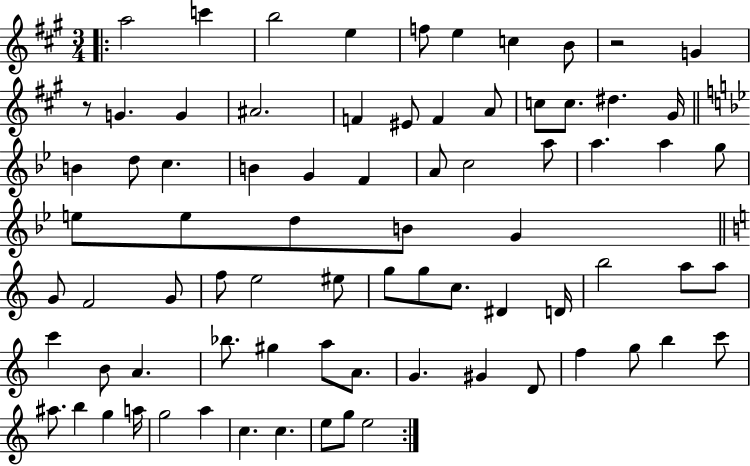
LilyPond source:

{
  \clef treble
  \numericTimeSignature
  \time 3/4
  \key a \major
  \repeat volta 2 { \bar ".|:" a''2 c'''4 | b''2 e''4 | f''8 e''4 c''4 b'8 | r2 g'4 | \break r8 g'4. g'4 | ais'2. | f'4 eis'8 f'4 a'8 | c''8 c''8. dis''4. gis'16 | \break \bar "||" \break \key g \minor b'4 d''8 c''4. | b'4 g'4 f'4 | a'8 c''2 a''8 | a''4. a''4 g''8 | \break e''8 e''8 d''8 b'8 g'4 | \bar "||" \break \key c \major g'8 f'2 g'8 | f''8 e''2 eis''8 | g''8 g''8 c''8. dis'4 d'16 | b''2 a''8 a''8 | \break c'''4 b'8 a'4. | bes''8. gis''4 a''8 a'8. | g'4. gis'4 d'8 | f''4 g''8 b''4 c'''8 | \break ais''8. b''4 g''4 a''16 | g''2 a''4 | c''4. c''4. | e''8 g''8 e''2 | \break }
}